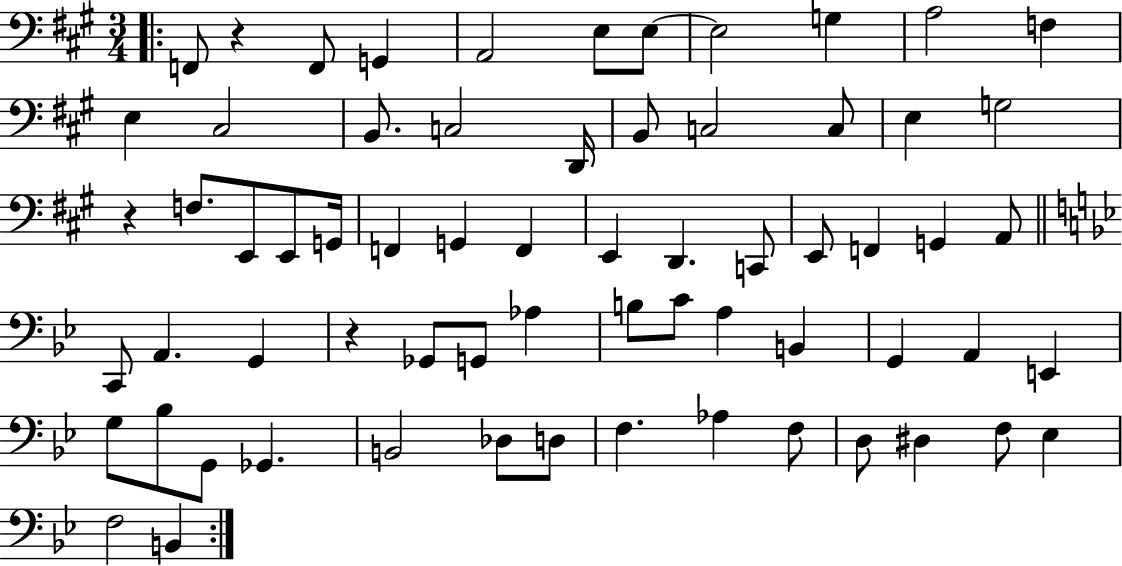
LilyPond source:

{
  \clef bass
  \numericTimeSignature
  \time 3/4
  \key a \major
  \repeat volta 2 { \bar ".|:" f,8 r4 f,8 g,4 | a,2 e8 e8~ | e2 g4 | a2 f4 | \break e4 cis2 | b,8. c2 d,16 | b,8 c2 c8 | e4 g2 | \break r4 f8. e,8 e,8 g,16 | f,4 g,4 f,4 | e,4 d,4. c,8 | e,8 f,4 g,4 a,8 | \break \bar "||" \break \key bes \major c,8 a,4. g,4 | r4 ges,8 g,8 aes4 | b8 c'8 a4 b,4 | g,4 a,4 e,4 | \break g8 bes8 g,8 ges,4. | b,2 des8 d8 | f4. aes4 f8 | d8 dis4 f8 ees4 | \break f2 b,4 | }
}